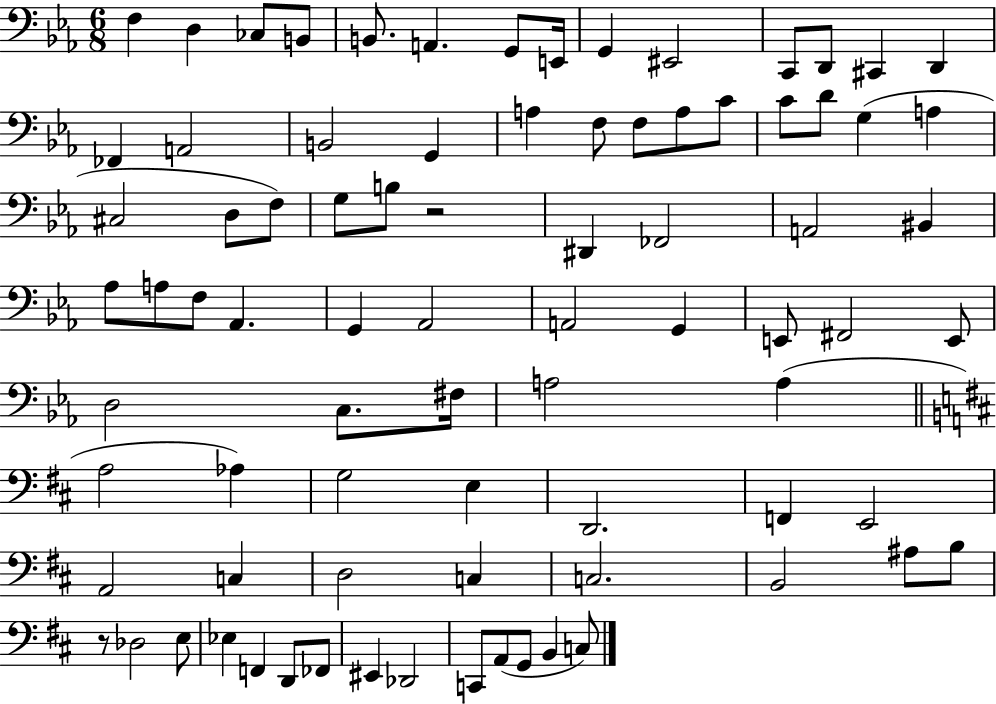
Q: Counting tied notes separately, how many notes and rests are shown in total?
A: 82